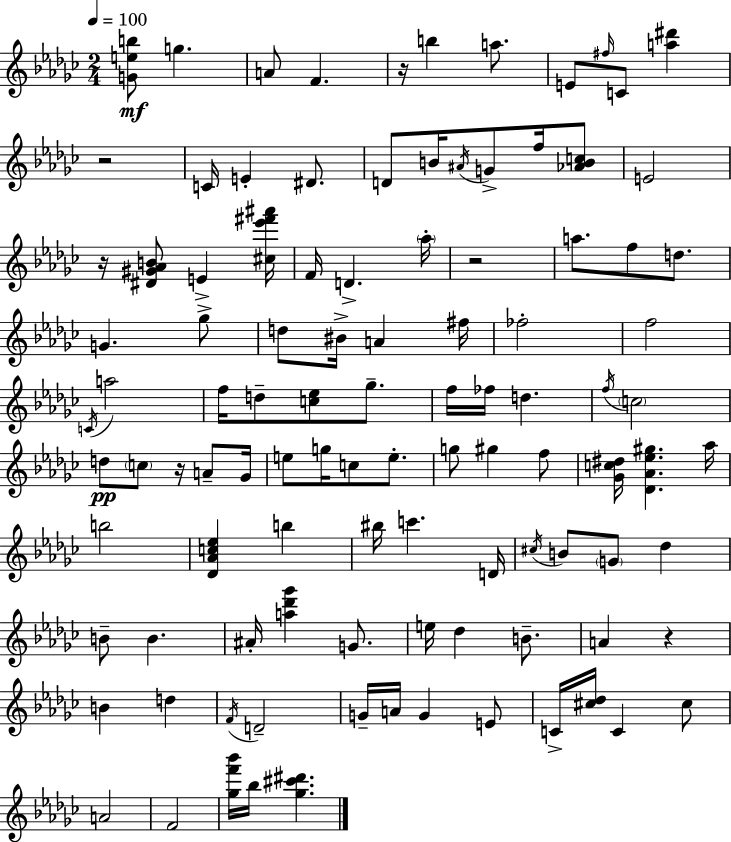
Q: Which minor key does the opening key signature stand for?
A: Eb minor